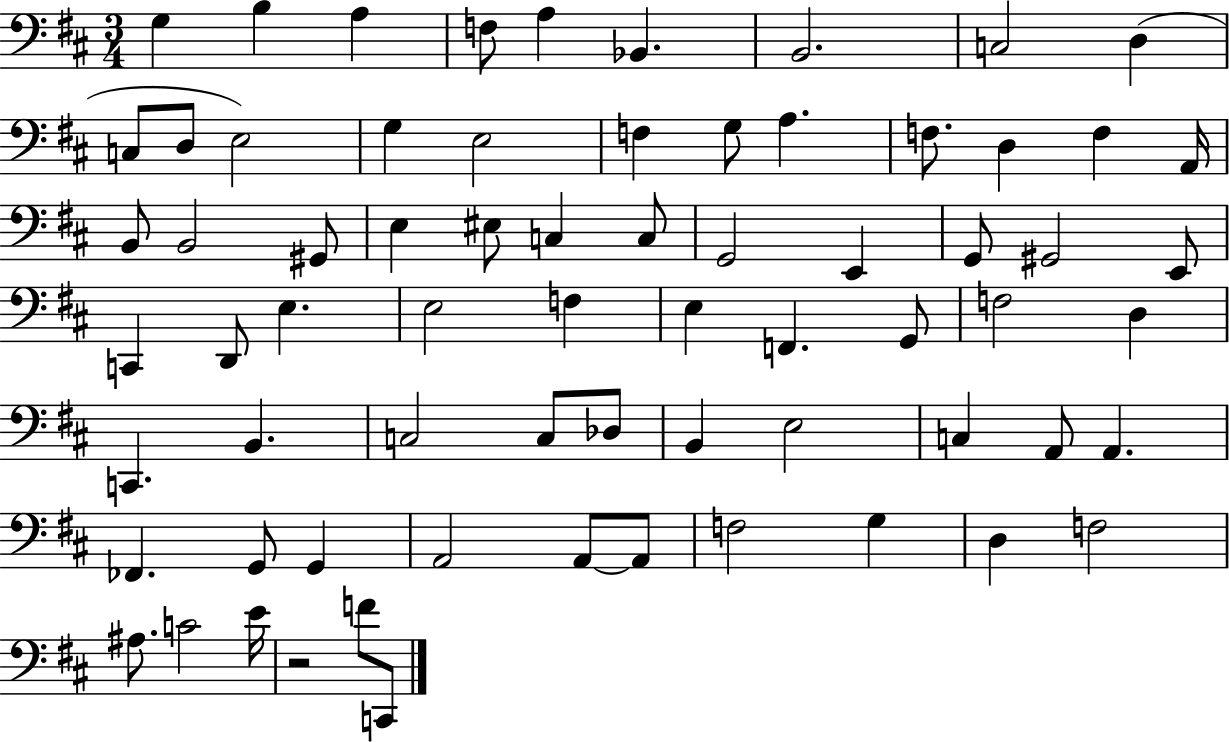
G3/q B3/q A3/q F3/e A3/q Bb2/q. B2/h. C3/h D3/q C3/e D3/e E3/h G3/q E3/h F3/q G3/e A3/q. F3/e. D3/q F3/q A2/s B2/e B2/h G#2/e E3/q E#3/e C3/q C3/e G2/h E2/q G2/e G#2/h E2/e C2/q D2/e E3/q. E3/h F3/q E3/q F2/q. G2/e F3/h D3/q C2/q. B2/q. C3/h C3/e Db3/e B2/q E3/h C3/q A2/e A2/q. Fb2/q. G2/e G2/q A2/h A2/e A2/e F3/h G3/q D3/q F3/h A#3/e. C4/h E4/s R/h F4/e C2/e